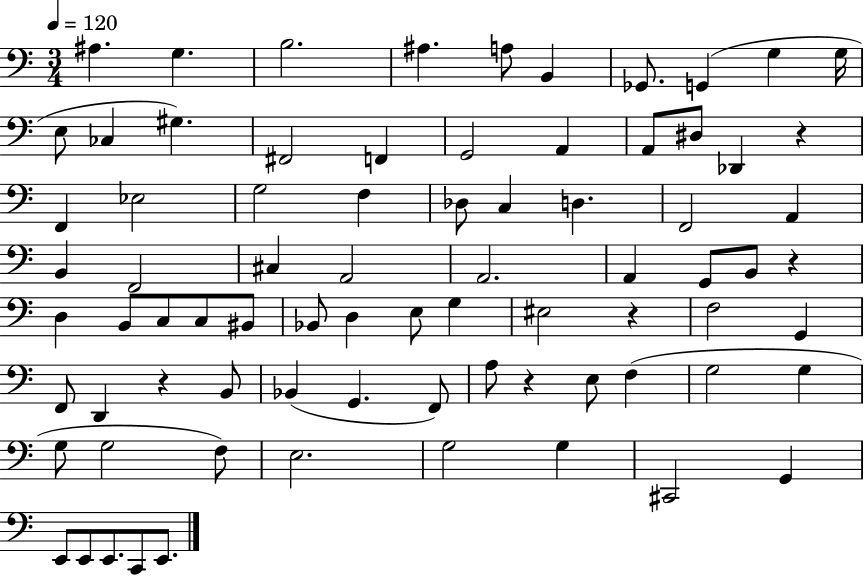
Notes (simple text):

A#3/q. G3/q. B3/h. A#3/q. A3/e B2/q Gb2/e. G2/q G3/q G3/s E3/e Cb3/q G#3/q. F#2/h F2/q G2/h A2/q A2/e D#3/e Db2/q R/q F2/q Eb3/h G3/h F3/q Db3/e C3/q D3/q. F2/h A2/q B2/q F2/h C#3/q A2/h A2/h. A2/q G2/e B2/e R/q D3/q B2/e C3/e C3/e B#2/e Bb2/e D3/q E3/e G3/q E#3/h R/q F3/h G2/q F2/e D2/q R/q B2/e Bb2/q G2/q. F2/e A3/e R/q E3/e F3/q G3/h G3/q G3/e G3/h F3/e E3/h. G3/h G3/q C#2/h G2/q E2/e E2/e E2/e. C2/e E2/e.